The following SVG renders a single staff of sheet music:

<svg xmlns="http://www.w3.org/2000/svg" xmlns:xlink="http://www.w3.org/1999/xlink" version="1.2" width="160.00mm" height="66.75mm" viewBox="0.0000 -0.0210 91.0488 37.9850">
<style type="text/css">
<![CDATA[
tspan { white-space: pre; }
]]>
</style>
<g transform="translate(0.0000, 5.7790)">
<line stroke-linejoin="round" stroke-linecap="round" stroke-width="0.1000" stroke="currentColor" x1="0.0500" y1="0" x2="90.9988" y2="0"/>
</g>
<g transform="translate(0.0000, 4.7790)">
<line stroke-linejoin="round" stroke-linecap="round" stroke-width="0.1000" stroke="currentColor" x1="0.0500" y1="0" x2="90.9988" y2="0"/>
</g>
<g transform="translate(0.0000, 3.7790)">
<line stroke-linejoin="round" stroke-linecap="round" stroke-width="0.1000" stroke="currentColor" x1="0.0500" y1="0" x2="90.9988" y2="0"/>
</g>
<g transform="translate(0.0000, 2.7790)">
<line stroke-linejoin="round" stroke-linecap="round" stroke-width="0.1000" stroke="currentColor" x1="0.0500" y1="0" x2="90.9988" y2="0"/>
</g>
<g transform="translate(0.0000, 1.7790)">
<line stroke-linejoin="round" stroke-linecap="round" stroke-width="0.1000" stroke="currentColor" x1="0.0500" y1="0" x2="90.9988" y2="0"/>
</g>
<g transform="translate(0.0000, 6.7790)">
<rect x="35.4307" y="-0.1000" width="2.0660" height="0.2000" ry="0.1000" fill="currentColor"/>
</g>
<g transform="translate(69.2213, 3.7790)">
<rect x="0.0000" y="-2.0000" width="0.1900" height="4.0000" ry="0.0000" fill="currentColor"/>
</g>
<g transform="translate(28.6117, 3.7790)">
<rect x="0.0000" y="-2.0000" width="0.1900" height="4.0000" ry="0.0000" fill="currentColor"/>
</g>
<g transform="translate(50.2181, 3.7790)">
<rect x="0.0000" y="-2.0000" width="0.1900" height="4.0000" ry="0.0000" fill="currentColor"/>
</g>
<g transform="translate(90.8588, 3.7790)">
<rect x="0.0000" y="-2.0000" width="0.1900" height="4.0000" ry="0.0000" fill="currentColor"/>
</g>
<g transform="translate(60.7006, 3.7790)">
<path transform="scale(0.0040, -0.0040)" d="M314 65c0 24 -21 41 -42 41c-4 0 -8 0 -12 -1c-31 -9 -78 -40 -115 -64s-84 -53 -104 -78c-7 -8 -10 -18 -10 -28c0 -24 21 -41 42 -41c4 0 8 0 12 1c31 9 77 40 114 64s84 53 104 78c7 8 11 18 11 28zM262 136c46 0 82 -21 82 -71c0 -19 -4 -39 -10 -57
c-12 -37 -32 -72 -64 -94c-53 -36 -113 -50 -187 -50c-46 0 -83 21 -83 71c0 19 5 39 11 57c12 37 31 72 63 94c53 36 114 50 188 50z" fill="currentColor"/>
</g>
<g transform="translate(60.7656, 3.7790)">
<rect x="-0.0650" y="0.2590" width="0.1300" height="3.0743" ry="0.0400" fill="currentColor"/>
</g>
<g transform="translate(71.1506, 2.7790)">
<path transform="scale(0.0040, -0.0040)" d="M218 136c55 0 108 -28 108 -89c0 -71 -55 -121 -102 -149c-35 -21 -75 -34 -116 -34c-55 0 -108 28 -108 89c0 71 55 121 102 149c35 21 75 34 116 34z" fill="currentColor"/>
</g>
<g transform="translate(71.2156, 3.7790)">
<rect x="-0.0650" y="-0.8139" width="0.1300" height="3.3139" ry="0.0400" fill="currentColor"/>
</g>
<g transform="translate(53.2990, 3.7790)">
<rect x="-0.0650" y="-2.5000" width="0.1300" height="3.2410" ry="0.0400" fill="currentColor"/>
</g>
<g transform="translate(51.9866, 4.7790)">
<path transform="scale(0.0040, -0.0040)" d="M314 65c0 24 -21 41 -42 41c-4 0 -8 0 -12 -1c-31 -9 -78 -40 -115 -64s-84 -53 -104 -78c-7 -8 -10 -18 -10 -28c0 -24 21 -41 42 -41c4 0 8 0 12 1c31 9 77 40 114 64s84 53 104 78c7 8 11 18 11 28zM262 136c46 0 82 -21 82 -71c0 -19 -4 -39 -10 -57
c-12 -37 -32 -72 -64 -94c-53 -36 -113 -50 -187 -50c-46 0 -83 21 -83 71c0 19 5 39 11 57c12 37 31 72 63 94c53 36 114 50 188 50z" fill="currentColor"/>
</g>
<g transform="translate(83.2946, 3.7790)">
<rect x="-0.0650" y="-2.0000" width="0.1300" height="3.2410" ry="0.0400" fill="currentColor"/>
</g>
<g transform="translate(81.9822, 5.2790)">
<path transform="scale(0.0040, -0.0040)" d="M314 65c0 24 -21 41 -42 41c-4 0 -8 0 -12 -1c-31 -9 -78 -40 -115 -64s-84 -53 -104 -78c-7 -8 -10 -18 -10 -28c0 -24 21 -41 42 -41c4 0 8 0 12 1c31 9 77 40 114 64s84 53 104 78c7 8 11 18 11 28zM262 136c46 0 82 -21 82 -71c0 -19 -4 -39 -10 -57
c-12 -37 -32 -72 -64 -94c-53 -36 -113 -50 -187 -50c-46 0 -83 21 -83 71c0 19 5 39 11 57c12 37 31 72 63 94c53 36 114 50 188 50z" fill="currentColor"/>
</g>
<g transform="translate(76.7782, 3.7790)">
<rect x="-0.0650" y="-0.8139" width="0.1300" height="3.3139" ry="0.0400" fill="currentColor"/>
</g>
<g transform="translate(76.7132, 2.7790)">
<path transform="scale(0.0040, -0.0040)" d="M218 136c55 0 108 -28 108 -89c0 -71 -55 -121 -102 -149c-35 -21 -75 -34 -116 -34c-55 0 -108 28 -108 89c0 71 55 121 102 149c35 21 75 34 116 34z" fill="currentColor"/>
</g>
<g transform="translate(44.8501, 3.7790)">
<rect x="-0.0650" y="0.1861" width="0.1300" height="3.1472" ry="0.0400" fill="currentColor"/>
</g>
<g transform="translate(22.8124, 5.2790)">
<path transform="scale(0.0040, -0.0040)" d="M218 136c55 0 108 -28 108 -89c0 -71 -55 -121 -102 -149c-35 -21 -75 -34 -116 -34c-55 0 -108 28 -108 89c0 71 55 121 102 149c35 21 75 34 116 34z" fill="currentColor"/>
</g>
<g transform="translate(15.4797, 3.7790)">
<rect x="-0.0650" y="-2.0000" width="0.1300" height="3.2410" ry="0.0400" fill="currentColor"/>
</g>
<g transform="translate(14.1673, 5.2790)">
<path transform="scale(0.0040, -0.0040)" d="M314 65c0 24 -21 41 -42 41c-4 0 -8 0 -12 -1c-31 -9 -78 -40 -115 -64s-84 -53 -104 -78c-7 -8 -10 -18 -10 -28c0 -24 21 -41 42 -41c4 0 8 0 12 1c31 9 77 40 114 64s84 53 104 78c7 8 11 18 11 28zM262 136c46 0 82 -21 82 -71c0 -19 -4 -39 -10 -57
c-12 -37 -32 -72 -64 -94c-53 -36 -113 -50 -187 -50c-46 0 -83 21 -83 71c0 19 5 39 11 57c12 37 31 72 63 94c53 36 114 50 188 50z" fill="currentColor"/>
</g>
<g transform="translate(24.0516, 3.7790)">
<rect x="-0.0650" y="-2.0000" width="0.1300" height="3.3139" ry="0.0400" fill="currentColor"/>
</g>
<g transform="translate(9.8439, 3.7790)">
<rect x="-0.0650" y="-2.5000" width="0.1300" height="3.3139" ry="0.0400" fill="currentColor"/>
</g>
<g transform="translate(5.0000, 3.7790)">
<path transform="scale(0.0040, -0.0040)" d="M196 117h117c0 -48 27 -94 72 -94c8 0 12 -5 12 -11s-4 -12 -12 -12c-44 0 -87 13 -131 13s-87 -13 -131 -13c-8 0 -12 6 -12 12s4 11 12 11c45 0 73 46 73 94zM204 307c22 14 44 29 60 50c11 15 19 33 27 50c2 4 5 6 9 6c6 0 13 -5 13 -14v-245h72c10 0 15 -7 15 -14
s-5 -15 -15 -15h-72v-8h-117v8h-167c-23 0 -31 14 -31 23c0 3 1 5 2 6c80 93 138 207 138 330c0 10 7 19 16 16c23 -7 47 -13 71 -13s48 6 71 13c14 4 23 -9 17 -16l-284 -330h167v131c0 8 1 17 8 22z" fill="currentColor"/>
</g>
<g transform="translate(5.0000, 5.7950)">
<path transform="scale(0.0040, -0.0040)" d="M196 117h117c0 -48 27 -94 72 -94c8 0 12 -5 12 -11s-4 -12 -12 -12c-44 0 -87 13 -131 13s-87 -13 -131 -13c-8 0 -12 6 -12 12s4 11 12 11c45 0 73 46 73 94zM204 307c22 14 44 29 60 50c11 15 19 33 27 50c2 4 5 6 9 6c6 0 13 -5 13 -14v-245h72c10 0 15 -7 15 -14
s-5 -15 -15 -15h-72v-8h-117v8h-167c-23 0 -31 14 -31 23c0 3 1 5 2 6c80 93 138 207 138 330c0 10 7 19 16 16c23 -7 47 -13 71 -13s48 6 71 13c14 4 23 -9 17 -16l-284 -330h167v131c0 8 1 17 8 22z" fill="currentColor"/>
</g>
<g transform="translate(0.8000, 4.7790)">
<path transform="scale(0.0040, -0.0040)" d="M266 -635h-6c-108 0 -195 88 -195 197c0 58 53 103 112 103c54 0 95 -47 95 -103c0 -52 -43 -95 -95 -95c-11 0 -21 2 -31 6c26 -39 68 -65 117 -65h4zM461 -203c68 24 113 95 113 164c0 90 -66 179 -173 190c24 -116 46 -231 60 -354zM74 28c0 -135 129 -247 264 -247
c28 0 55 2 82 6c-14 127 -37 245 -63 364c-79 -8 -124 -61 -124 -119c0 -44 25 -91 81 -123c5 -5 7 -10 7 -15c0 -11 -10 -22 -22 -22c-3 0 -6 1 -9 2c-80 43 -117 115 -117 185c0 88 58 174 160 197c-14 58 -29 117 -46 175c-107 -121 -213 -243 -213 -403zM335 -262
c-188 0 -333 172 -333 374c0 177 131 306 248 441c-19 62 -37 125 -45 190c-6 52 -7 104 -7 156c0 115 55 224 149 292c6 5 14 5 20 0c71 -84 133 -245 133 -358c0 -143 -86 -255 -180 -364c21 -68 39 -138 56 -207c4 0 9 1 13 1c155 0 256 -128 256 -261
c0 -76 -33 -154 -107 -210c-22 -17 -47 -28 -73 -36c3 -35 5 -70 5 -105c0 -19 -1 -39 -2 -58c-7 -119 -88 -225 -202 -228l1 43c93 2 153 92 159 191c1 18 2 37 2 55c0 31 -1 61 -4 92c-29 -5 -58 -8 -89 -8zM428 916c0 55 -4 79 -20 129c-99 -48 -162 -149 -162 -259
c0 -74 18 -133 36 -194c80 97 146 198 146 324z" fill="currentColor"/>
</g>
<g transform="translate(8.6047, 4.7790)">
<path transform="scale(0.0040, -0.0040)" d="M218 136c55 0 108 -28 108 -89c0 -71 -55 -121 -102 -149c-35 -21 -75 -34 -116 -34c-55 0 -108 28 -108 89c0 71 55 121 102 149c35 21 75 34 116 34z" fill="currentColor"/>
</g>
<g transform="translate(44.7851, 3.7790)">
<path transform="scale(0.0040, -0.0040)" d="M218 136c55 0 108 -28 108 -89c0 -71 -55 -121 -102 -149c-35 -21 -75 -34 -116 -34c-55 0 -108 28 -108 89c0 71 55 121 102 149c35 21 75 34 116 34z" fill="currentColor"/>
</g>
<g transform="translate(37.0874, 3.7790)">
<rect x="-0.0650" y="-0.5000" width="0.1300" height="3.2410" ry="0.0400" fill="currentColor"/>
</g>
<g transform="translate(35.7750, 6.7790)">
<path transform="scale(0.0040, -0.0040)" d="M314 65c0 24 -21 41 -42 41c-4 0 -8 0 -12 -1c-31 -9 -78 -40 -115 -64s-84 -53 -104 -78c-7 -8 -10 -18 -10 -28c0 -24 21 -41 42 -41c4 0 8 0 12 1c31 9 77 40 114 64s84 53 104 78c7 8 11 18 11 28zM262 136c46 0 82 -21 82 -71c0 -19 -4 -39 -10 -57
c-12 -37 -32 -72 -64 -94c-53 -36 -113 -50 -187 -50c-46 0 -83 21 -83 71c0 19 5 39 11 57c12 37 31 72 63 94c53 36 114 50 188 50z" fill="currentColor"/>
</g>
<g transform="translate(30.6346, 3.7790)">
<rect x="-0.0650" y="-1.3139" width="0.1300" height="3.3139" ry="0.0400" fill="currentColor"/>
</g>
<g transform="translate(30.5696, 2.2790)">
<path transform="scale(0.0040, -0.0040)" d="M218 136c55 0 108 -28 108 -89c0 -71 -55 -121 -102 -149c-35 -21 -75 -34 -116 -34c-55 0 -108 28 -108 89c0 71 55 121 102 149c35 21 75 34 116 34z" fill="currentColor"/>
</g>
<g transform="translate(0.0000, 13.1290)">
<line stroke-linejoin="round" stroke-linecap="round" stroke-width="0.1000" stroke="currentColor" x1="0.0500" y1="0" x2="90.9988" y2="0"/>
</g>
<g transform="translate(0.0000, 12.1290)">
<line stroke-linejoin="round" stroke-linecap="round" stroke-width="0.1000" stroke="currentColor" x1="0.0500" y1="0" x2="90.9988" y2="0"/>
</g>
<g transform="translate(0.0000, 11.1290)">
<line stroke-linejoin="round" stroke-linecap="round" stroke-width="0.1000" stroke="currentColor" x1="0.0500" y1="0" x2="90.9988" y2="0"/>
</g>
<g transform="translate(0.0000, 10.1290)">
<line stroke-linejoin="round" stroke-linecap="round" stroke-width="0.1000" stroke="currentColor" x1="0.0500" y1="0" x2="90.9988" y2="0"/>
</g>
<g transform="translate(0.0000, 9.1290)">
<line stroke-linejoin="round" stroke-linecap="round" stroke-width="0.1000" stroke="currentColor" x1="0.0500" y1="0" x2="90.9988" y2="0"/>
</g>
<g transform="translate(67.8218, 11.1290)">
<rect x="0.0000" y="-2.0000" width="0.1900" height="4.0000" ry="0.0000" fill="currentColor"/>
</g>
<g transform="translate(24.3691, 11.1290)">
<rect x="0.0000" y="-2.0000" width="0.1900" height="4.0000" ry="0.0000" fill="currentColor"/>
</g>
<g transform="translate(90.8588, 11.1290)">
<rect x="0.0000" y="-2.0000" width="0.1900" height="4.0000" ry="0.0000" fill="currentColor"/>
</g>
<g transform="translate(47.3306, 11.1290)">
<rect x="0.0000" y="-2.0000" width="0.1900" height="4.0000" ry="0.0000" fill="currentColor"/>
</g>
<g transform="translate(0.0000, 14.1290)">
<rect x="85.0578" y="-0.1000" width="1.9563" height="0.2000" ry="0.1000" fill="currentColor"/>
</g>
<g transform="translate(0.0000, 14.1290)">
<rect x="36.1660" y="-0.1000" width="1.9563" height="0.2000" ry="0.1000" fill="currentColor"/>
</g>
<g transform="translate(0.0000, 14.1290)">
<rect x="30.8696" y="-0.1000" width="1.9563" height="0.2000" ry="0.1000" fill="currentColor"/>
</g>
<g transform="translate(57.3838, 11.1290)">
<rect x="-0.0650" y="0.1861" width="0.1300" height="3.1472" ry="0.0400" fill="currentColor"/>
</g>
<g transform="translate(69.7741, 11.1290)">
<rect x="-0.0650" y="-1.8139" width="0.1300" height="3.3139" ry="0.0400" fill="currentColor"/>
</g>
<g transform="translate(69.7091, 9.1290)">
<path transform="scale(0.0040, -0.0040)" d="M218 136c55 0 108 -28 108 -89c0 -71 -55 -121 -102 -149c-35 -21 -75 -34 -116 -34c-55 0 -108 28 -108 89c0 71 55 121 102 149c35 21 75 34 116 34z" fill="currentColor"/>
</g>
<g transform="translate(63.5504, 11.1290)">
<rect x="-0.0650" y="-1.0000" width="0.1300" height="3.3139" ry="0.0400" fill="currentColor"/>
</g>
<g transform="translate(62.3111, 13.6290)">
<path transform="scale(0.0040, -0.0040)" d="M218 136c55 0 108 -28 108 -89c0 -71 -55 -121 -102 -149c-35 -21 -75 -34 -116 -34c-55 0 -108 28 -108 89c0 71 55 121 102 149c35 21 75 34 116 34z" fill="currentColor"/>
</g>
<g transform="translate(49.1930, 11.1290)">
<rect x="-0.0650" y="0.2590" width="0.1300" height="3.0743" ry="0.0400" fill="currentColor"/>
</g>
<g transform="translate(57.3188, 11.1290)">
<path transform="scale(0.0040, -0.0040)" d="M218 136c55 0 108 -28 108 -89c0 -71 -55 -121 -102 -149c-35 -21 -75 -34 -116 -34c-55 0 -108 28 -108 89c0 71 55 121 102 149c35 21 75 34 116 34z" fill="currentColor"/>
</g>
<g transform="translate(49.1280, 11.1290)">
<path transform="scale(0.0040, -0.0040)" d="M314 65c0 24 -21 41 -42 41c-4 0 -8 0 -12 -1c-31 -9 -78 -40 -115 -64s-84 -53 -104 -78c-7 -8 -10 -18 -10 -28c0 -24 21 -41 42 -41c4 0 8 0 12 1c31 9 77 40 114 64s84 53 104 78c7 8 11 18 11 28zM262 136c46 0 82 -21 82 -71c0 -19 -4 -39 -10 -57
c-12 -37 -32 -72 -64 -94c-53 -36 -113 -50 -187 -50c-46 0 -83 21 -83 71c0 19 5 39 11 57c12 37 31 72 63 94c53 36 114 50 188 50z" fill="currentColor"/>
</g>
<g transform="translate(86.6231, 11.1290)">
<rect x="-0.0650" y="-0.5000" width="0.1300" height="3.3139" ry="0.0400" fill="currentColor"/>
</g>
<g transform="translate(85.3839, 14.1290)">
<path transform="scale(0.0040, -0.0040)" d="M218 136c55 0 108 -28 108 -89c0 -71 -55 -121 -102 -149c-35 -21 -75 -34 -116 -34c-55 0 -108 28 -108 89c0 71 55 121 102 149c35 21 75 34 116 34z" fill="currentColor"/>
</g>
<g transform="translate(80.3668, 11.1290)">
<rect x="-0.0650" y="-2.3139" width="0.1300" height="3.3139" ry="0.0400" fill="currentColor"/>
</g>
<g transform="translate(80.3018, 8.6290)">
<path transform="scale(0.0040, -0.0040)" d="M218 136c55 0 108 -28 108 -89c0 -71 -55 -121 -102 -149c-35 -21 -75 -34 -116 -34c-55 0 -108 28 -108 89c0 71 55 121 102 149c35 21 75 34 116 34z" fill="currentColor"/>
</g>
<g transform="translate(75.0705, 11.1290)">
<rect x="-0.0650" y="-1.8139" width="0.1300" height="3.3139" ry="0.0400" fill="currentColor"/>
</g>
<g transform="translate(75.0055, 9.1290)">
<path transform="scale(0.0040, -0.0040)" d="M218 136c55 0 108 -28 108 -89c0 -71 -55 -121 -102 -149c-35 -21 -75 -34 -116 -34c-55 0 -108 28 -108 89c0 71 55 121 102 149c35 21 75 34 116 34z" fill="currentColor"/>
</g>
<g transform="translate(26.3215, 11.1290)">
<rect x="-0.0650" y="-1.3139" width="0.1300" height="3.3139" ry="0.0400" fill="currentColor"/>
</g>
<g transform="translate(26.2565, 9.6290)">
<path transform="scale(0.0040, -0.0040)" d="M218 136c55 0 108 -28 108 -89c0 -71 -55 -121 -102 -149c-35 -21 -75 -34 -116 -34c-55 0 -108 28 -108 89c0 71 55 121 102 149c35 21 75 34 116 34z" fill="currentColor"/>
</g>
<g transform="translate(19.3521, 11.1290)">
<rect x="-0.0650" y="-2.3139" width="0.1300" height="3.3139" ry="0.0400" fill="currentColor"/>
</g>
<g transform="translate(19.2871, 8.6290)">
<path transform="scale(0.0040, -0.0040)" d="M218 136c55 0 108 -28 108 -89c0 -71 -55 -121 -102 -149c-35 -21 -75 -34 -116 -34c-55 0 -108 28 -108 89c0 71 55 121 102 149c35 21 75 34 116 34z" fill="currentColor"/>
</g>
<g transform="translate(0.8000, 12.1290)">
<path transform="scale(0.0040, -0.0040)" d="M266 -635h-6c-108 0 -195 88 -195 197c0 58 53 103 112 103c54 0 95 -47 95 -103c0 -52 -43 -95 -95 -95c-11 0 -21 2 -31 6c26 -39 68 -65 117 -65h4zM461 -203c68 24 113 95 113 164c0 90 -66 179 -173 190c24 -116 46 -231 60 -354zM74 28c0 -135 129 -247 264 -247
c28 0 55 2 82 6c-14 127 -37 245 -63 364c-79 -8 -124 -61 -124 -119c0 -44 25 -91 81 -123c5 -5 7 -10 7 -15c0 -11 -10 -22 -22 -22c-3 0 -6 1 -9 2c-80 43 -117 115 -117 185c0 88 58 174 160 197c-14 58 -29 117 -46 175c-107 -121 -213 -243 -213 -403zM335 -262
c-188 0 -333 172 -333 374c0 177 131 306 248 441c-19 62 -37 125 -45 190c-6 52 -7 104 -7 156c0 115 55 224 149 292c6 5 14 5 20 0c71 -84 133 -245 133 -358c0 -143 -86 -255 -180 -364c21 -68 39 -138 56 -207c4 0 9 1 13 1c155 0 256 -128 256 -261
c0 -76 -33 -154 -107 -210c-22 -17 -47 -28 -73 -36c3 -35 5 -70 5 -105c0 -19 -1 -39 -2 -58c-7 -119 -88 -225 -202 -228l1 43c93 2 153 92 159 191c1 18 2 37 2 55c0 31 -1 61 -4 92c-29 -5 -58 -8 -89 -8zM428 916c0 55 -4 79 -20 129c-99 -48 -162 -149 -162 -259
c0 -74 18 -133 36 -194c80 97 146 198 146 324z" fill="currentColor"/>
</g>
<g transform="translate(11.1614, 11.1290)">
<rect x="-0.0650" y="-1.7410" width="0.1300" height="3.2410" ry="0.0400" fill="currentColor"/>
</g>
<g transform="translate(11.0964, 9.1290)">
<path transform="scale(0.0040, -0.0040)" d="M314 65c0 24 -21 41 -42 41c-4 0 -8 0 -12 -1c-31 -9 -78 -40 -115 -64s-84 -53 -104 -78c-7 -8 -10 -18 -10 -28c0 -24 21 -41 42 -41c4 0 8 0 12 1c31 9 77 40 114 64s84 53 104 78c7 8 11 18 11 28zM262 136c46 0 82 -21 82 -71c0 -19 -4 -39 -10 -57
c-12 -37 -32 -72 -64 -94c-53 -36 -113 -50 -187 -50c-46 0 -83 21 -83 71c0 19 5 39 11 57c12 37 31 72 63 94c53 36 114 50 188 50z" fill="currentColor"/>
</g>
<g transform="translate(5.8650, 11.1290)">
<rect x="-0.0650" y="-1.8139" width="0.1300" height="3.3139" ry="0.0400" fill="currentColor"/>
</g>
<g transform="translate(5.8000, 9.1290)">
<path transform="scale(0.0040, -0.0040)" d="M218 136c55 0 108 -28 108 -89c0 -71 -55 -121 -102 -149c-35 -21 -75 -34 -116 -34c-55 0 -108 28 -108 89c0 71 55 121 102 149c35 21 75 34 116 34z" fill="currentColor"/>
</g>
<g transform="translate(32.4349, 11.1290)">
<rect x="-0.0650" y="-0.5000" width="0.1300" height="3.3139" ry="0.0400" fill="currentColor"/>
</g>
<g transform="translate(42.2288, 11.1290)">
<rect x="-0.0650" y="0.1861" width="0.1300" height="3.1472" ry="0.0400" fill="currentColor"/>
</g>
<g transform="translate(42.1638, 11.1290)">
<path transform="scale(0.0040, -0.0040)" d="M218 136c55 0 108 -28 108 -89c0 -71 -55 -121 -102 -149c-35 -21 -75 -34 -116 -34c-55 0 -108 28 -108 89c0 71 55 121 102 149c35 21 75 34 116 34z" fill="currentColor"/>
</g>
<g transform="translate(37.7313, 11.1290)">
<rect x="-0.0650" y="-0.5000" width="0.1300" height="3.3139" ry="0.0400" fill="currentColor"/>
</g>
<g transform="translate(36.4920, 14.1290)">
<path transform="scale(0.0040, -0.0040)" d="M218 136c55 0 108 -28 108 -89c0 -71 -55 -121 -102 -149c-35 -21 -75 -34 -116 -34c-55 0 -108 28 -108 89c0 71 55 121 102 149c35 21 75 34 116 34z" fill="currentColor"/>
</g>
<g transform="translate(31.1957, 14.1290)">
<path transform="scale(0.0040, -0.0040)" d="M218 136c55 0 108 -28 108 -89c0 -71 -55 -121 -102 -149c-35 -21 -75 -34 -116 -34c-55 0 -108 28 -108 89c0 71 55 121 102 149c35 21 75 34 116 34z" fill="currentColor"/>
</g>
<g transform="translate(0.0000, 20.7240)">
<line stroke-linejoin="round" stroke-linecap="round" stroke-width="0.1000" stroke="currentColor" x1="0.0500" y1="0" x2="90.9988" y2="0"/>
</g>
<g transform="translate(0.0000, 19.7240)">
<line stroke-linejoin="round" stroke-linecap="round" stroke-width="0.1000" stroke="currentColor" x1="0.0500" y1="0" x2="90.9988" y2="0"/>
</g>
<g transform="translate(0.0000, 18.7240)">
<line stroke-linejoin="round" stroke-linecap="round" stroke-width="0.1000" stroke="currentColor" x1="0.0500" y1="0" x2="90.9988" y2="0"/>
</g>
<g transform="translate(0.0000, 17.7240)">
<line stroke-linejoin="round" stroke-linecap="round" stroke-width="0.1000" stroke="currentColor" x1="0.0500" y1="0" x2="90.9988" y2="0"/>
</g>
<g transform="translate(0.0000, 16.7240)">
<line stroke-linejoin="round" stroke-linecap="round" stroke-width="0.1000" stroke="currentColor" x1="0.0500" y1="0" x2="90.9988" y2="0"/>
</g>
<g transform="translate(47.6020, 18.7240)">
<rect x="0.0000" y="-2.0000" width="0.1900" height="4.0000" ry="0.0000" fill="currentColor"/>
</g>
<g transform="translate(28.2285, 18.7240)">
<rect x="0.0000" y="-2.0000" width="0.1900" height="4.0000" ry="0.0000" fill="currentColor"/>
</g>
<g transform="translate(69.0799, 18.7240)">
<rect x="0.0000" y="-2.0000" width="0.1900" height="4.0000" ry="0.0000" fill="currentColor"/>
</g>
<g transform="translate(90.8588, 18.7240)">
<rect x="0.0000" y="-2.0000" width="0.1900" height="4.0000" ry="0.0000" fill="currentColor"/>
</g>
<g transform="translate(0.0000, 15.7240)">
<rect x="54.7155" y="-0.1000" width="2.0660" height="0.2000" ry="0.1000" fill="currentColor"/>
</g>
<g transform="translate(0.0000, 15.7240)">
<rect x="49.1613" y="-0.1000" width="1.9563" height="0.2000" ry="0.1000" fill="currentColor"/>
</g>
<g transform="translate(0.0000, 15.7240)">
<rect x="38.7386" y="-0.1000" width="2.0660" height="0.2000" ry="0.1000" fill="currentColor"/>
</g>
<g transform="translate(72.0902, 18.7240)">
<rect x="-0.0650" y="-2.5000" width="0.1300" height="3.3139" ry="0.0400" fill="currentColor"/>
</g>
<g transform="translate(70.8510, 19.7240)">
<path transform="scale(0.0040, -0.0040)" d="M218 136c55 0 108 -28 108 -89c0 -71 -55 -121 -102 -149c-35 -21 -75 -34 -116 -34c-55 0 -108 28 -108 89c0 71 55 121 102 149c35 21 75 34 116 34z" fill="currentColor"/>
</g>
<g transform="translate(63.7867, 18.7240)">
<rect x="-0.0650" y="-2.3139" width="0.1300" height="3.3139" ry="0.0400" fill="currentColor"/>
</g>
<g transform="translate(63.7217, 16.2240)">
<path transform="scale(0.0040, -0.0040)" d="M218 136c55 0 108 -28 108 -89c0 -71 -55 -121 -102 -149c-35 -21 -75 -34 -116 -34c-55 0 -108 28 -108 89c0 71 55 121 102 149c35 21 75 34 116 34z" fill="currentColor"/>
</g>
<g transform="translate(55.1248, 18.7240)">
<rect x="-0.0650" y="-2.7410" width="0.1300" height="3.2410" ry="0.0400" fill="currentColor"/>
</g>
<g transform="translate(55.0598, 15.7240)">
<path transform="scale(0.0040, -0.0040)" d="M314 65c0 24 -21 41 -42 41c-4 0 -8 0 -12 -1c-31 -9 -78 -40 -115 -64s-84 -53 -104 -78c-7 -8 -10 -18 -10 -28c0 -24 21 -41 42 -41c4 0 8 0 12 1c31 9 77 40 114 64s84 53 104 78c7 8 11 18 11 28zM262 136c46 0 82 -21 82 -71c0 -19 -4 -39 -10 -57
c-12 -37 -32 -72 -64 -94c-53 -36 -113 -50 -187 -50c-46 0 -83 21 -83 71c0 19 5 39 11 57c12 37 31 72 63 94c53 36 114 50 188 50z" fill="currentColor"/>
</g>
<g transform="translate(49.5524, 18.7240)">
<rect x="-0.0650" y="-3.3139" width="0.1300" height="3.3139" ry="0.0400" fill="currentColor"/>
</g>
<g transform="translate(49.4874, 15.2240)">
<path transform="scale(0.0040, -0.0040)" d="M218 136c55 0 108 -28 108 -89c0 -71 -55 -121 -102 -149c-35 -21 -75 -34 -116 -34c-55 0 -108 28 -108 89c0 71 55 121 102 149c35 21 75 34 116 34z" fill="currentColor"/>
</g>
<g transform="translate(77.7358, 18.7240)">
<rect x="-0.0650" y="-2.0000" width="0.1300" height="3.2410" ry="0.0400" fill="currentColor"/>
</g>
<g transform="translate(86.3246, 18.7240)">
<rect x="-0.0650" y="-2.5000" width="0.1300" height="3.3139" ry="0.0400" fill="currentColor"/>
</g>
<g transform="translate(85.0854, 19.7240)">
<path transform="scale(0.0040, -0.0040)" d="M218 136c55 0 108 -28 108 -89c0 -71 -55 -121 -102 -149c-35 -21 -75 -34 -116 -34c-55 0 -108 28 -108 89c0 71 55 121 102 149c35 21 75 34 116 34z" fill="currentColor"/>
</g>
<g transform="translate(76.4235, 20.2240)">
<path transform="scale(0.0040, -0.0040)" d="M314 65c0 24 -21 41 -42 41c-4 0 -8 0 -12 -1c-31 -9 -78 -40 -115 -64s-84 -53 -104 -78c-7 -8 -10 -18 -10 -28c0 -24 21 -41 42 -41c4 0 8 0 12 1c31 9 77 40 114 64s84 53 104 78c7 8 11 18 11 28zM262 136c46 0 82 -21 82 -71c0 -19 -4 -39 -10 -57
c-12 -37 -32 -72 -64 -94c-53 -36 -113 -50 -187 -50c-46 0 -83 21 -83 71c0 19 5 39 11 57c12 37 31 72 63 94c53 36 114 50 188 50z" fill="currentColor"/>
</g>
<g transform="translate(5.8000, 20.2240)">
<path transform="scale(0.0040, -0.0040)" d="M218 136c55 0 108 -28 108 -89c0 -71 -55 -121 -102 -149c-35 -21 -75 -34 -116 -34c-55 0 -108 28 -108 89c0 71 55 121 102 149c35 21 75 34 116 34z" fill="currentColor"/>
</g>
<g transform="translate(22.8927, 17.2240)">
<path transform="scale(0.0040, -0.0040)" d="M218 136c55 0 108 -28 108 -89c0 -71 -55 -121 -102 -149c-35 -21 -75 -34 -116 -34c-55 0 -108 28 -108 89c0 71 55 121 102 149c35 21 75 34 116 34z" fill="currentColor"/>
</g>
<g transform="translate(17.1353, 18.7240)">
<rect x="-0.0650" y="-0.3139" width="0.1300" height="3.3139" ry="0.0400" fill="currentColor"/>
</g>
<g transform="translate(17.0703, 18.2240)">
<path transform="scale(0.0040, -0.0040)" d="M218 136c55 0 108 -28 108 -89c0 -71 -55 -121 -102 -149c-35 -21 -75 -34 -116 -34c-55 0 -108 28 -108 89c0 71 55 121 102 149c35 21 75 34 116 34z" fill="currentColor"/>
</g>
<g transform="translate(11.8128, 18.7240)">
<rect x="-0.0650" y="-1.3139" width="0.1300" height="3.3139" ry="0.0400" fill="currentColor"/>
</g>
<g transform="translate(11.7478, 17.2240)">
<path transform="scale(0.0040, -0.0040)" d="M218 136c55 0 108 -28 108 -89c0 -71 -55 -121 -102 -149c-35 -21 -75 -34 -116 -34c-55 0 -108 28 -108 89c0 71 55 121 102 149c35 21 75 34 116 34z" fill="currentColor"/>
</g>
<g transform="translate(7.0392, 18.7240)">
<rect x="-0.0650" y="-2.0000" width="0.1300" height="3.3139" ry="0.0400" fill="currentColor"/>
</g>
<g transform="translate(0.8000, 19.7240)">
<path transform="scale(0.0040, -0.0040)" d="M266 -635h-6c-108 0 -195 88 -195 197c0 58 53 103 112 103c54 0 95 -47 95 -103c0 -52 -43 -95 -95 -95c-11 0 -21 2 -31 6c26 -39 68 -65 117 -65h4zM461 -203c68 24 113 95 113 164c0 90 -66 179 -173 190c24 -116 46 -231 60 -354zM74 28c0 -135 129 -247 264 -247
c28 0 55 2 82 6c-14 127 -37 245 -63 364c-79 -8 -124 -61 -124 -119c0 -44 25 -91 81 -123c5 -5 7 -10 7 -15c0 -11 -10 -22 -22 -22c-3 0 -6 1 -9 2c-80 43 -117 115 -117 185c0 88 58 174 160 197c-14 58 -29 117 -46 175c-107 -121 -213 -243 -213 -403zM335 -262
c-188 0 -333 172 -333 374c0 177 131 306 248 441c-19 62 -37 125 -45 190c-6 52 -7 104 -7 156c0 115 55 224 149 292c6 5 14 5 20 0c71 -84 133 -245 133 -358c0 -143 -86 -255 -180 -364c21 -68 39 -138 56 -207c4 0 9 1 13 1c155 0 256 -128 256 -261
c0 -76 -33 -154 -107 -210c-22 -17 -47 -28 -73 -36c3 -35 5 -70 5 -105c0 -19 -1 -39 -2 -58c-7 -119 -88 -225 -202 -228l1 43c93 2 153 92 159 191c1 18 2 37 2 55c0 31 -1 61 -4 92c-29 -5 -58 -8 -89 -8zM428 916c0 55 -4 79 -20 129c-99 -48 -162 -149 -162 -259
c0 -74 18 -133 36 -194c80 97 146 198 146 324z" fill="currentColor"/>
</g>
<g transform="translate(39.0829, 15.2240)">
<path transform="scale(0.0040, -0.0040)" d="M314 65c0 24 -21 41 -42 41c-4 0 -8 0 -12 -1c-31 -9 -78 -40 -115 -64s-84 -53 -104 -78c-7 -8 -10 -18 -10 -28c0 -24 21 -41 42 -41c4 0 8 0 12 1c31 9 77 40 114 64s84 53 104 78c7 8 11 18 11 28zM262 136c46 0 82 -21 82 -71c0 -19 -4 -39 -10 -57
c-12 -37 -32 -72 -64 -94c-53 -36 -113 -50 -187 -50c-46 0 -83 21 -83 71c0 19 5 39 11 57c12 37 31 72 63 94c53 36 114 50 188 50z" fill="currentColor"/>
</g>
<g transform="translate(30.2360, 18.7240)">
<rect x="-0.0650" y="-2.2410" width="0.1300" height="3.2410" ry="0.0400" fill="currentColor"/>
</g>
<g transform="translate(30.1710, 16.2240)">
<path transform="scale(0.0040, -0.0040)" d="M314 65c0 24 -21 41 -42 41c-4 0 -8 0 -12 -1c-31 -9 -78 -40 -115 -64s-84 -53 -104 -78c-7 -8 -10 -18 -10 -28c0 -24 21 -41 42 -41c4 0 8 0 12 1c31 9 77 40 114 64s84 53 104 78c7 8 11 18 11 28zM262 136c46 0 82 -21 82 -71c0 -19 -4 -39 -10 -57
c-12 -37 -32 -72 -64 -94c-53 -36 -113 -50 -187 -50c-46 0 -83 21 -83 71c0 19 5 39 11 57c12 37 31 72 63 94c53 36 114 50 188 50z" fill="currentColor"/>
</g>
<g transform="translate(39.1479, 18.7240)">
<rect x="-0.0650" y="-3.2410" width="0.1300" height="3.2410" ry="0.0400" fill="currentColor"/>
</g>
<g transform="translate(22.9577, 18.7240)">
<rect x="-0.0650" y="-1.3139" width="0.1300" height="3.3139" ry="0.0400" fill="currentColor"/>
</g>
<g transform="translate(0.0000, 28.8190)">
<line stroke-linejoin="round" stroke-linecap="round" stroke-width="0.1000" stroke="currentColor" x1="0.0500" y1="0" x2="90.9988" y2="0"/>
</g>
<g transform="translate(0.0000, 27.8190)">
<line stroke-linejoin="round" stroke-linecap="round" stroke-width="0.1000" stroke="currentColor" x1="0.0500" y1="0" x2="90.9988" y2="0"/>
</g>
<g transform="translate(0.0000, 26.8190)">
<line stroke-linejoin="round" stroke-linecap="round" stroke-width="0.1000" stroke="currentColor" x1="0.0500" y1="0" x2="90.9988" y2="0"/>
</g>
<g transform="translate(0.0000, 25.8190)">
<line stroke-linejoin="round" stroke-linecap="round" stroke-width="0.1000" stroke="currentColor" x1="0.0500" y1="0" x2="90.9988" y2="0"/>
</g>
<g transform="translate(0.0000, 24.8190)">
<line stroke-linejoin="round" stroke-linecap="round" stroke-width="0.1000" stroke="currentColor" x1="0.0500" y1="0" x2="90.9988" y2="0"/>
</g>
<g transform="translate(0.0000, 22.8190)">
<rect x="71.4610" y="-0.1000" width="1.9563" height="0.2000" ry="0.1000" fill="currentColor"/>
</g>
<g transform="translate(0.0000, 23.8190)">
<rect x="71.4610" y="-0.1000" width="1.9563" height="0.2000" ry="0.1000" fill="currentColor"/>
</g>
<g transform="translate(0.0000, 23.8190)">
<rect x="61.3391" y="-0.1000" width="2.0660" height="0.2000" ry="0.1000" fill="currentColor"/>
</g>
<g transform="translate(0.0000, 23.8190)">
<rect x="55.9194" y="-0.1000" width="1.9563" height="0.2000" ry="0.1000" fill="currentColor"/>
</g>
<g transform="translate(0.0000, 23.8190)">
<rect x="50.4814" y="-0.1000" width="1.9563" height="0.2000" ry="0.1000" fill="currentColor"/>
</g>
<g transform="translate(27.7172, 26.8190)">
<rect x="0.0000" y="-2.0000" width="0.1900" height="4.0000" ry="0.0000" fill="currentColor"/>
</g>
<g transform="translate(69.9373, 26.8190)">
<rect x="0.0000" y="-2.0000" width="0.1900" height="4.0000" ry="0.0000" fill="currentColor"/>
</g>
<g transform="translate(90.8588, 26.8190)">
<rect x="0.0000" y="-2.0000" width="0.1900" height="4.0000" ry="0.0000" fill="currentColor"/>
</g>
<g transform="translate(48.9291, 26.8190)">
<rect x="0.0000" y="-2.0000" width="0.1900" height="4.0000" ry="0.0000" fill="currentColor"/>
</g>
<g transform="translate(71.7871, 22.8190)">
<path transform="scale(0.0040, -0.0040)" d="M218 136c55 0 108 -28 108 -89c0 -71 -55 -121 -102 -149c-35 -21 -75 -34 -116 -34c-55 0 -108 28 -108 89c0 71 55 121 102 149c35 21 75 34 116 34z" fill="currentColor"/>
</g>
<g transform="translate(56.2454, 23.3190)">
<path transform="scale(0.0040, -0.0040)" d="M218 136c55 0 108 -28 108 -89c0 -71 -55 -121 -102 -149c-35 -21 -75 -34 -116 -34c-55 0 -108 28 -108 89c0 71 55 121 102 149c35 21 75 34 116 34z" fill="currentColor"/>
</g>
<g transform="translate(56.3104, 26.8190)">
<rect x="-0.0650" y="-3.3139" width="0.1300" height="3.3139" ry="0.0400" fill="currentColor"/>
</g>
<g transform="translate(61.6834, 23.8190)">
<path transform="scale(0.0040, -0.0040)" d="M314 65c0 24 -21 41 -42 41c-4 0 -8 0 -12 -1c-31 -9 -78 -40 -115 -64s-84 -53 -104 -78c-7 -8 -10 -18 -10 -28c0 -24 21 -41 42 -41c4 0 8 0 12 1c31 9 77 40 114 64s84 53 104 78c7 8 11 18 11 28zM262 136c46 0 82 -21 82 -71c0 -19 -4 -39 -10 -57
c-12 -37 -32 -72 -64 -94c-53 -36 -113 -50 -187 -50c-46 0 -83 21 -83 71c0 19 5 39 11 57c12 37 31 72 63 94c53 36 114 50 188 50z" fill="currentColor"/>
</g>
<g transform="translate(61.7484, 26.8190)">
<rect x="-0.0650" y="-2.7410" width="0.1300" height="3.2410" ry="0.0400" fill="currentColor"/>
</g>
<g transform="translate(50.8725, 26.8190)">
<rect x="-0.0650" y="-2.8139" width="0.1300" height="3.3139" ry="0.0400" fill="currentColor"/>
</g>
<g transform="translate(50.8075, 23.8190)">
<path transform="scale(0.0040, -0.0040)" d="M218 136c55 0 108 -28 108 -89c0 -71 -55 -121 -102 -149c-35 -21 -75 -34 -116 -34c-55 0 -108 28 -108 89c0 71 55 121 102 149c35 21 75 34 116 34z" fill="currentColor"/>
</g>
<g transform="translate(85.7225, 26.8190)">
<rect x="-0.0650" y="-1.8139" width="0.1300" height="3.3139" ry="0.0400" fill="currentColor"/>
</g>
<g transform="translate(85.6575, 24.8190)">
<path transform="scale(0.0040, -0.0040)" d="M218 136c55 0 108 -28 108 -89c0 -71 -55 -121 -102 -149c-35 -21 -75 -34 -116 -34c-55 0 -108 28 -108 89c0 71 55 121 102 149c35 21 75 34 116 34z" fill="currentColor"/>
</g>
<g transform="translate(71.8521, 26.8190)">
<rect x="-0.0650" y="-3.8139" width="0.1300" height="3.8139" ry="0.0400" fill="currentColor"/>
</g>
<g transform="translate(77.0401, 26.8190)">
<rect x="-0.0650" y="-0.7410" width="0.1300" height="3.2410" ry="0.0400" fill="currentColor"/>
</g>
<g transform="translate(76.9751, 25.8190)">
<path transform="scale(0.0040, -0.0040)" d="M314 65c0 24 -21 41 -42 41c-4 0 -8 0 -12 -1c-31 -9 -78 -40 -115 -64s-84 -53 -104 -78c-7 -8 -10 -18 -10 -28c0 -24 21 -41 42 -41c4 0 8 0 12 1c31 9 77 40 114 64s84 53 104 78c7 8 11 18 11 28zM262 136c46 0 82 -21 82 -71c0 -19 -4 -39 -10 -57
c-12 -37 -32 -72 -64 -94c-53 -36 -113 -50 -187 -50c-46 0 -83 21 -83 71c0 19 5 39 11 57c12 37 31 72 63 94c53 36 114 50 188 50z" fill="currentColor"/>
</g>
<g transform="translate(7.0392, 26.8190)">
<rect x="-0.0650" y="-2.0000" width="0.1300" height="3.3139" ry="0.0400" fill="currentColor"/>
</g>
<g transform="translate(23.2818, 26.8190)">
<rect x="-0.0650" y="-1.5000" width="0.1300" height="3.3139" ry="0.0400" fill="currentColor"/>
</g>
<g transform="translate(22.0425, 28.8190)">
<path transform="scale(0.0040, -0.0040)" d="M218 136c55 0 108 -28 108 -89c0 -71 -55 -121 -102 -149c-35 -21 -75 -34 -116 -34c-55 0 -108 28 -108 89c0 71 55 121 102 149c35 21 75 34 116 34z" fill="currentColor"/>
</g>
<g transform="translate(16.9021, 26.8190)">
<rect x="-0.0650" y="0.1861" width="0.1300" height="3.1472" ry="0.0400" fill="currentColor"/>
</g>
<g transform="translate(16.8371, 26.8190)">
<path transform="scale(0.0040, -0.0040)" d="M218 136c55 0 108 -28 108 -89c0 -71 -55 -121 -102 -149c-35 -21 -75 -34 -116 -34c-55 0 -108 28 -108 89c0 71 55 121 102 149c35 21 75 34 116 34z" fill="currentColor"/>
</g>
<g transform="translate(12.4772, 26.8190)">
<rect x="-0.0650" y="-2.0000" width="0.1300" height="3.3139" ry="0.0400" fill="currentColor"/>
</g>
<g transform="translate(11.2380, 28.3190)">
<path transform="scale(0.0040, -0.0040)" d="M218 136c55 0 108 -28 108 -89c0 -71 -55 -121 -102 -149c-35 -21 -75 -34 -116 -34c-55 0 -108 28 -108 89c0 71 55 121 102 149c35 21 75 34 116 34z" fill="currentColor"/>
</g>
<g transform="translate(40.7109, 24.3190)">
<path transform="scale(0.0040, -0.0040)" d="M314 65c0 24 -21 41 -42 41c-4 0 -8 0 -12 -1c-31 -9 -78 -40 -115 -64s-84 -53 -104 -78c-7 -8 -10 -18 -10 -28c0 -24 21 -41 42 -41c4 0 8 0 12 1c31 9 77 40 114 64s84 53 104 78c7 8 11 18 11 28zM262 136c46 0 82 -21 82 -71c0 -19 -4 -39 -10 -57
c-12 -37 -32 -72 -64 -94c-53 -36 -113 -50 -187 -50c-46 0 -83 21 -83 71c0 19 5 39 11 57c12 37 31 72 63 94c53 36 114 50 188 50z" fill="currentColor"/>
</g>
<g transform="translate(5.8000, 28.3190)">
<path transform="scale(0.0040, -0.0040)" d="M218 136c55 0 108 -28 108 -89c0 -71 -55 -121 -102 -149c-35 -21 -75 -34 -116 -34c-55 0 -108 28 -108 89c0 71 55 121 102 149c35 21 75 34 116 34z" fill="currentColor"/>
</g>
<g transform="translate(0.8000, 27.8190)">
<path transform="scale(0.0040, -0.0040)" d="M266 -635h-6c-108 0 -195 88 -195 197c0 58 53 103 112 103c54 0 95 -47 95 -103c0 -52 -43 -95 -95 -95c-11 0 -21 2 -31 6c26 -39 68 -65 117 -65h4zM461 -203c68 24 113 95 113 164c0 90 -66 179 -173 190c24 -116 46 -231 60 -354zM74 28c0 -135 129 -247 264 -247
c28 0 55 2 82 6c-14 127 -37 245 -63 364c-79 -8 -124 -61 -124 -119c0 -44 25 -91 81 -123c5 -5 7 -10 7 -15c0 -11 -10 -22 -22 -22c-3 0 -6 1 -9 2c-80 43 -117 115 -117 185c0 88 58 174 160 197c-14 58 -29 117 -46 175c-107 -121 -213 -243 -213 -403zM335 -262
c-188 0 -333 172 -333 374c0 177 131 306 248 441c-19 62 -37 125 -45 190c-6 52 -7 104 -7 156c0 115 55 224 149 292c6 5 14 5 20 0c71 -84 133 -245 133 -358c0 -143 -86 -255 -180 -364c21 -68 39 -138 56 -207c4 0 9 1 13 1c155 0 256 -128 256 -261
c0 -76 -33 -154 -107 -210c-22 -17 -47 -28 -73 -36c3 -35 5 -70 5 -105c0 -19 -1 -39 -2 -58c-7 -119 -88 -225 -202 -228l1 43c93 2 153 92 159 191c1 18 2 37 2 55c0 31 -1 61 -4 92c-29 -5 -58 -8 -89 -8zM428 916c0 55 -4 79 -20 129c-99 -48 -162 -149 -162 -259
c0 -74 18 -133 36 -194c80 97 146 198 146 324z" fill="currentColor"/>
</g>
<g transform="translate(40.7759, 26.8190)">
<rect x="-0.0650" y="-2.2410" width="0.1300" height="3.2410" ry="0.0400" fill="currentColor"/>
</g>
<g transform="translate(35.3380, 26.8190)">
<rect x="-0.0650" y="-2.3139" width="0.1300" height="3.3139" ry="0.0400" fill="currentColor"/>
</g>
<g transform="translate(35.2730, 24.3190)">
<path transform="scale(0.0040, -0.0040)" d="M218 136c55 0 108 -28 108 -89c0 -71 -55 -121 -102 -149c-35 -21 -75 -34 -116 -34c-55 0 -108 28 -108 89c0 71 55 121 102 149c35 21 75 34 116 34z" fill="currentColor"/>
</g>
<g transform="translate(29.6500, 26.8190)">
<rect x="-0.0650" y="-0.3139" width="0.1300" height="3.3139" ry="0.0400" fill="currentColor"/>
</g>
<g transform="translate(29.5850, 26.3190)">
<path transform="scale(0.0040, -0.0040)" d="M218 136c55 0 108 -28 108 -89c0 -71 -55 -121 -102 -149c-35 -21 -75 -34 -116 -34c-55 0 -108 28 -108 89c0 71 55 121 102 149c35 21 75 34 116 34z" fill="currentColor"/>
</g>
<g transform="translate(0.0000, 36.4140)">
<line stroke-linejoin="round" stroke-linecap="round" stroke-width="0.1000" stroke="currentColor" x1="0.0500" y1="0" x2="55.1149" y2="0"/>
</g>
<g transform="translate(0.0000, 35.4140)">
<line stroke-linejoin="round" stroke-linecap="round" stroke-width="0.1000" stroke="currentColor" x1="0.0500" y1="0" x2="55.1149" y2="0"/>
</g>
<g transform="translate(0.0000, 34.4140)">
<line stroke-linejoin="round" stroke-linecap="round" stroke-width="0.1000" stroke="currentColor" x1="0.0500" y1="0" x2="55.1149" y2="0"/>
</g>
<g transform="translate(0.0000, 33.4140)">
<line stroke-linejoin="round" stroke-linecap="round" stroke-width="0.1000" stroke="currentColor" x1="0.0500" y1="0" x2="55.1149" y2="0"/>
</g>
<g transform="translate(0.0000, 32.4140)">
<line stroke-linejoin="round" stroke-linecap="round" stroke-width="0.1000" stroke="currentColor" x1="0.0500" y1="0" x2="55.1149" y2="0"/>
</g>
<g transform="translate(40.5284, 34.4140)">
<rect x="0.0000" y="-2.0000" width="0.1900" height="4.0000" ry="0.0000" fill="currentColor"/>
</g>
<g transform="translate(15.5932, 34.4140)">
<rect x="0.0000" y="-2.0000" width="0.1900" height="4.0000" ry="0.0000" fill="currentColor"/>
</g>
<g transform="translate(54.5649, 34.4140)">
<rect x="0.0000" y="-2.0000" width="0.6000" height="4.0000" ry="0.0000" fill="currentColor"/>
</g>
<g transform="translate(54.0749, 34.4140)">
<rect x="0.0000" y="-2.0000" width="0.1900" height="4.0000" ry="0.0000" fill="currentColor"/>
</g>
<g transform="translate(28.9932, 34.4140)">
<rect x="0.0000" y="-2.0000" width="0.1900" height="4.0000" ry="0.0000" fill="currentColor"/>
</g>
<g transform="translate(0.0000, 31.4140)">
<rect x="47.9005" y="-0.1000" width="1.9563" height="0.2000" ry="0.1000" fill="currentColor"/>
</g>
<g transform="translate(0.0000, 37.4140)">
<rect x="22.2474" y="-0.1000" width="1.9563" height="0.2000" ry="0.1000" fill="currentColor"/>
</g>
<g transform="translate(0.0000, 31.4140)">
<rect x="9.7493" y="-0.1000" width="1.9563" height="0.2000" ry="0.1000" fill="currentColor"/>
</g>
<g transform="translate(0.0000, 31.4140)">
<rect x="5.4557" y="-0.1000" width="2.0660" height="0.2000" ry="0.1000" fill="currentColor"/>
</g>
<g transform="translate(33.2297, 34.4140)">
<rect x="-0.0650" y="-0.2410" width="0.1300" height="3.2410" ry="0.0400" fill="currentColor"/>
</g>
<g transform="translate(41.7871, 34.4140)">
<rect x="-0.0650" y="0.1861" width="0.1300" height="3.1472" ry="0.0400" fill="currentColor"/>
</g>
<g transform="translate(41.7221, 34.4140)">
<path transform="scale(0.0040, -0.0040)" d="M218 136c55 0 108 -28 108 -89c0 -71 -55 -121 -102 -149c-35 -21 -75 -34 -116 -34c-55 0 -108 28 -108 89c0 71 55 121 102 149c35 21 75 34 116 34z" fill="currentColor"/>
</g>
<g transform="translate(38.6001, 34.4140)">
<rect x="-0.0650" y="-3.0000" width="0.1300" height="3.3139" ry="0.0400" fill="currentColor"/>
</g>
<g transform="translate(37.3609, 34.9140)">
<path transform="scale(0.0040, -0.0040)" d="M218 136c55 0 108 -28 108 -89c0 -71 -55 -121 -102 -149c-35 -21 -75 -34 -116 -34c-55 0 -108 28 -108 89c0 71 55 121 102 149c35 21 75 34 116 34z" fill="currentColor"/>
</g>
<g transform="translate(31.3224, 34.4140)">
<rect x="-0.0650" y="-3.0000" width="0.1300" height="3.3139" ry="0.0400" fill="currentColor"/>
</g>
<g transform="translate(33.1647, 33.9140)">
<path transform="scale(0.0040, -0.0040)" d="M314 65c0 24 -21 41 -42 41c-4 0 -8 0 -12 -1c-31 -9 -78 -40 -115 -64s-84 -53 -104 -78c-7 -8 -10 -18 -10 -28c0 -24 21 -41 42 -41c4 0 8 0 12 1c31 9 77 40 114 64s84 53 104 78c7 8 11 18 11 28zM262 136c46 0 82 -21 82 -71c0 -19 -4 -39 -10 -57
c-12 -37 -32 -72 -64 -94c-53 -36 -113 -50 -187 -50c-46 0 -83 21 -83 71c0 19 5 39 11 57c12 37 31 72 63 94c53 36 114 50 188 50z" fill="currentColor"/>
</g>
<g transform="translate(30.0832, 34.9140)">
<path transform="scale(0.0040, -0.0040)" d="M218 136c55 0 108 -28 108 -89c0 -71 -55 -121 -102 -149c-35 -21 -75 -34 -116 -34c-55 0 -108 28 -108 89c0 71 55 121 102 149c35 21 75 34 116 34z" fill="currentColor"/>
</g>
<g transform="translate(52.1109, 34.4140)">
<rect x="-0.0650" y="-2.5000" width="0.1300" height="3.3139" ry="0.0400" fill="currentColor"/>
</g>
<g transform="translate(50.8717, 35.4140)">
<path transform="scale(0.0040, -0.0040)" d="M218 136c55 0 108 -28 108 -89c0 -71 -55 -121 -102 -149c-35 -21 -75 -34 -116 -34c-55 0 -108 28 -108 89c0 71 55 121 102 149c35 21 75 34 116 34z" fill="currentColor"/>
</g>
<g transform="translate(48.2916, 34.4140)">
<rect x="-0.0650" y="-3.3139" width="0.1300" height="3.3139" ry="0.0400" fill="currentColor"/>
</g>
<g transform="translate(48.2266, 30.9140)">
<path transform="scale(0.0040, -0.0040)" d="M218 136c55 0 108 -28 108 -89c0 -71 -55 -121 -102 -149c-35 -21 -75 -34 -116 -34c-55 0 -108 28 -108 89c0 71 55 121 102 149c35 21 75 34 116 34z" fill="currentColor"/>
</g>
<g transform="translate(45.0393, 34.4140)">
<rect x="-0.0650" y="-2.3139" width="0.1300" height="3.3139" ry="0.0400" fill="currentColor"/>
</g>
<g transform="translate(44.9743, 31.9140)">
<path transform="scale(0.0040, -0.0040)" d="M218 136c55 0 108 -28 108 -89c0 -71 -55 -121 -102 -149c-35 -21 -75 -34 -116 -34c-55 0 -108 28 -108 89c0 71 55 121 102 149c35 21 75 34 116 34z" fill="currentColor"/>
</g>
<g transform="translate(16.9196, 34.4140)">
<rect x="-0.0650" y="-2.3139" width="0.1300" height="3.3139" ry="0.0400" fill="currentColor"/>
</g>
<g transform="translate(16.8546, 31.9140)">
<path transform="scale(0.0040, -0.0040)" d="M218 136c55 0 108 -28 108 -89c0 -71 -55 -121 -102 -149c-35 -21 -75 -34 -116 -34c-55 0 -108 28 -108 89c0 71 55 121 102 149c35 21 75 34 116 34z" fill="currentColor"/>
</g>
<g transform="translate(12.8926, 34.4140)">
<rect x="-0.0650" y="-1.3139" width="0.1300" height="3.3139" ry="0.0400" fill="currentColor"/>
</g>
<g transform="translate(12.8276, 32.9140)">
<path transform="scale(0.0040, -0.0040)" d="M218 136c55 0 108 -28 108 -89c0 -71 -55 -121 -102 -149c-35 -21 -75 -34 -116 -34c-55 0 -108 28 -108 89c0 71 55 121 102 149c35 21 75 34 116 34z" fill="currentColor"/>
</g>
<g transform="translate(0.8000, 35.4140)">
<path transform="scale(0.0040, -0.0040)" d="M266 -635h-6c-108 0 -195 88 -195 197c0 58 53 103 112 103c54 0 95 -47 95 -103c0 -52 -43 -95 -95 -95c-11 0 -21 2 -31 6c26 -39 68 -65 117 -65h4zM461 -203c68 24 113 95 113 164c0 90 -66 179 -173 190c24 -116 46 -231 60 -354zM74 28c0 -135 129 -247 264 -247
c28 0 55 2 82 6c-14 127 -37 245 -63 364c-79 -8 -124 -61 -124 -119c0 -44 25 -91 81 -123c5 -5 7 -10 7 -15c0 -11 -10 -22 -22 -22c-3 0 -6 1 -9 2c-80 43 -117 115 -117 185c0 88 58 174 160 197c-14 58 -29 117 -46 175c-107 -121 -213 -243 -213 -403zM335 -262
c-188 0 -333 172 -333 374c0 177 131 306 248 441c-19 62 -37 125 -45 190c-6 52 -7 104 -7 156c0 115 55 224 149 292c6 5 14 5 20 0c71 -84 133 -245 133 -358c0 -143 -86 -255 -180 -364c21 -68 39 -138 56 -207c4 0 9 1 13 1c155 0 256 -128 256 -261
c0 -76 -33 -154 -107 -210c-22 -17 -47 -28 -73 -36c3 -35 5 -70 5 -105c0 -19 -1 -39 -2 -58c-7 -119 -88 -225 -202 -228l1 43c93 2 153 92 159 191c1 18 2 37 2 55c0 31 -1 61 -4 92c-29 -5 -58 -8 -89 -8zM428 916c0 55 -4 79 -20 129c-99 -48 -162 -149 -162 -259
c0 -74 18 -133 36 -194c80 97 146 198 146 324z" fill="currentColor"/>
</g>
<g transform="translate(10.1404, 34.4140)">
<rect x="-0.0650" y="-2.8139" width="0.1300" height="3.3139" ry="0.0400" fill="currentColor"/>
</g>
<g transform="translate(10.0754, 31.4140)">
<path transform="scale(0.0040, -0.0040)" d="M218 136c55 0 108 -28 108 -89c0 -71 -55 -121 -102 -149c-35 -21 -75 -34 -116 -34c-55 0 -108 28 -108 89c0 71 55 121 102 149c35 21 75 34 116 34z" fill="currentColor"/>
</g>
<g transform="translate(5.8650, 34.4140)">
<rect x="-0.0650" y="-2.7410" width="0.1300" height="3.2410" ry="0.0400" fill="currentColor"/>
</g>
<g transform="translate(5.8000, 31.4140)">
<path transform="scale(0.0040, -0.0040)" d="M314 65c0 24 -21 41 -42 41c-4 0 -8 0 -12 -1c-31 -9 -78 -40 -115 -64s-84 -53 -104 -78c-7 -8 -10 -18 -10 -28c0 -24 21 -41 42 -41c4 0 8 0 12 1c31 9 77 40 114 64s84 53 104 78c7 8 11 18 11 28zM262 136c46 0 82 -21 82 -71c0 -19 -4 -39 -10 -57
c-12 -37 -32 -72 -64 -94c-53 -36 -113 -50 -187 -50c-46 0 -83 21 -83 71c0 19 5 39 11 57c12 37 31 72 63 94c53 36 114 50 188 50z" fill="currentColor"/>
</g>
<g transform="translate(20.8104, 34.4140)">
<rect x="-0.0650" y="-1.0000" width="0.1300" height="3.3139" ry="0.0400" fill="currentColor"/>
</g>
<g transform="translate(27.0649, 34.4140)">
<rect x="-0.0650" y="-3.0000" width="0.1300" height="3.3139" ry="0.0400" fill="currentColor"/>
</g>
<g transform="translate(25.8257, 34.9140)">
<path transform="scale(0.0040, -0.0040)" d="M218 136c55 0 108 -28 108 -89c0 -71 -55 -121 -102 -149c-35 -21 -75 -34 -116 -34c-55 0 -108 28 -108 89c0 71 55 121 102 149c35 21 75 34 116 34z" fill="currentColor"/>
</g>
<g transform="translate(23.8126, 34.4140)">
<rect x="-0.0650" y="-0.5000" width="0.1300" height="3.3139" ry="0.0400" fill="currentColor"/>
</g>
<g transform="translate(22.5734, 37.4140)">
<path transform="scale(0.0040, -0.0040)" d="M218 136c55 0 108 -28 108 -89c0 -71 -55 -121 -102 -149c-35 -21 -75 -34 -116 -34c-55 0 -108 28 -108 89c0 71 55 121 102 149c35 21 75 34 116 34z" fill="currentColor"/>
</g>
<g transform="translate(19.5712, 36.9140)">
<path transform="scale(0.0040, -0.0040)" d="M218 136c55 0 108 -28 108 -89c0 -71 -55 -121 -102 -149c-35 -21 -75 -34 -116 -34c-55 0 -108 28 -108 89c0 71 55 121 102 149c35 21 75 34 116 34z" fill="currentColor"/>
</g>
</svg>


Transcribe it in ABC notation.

X:1
T:
M:4/4
L:1/8
K:C
G2 F4 F2 | e2 C4 B2 | G4 B4 | d2 d2 F4 |
f2 f4 g2 | e2 C2 C2 B2 | B4 B2 D2 | f2 f2 g2 C2 |
F2 e2 c2 e2 | g4 b4 | b2 a4 g2 | G2 F4 G2 |
F2 F2 B2 E2 | c2 g2 g4 | a2 b2 a4 | c'2 d4 f2 |
a4 a2 e2 | g2 D2 C2 A2 | A2 c4 A2 | B2 g2 b2 G2 |]